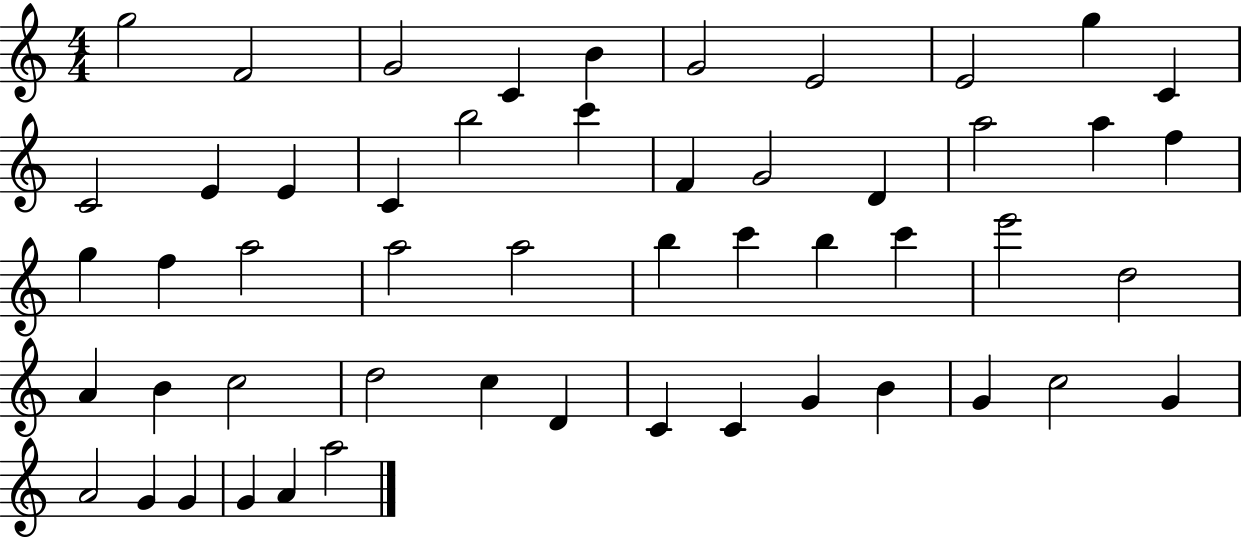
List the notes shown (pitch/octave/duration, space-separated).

G5/h F4/h G4/h C4/q B4/q G4/h E4/h E4/h G5/q C4/q C4/h E4/q E4/q C4/q B5/h C6/q F4/q G4/h D4/q A5/h A5/q F5/q G5/q F5/q A5/h A5/h A5/h B5/q C6/q B5/q C6/q E6/h D5/h A4/q B4/q C5/h D5/h C5/q D4/q C4/q C4/q G4/q B4/q G4/q C5/h G4/q A4/h G4/q G4/q G4/q A4/q A5/h